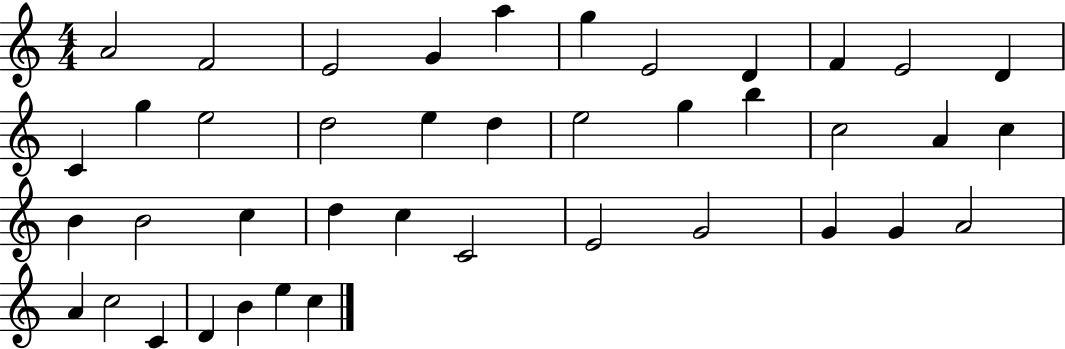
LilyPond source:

{
  \clef treble
  \numericTimeSignature
  \time 4/4
  \key c \major
  a'2 f'2 | e'2 g'4 a''4 | g''4 e'2 d'4 | f'4 e'2 d'4 | \break c'4 g''4 e''2 | d''2 e''4 d''4 | e''2 g''4 b''4 | c''2 a'4 c''4 | \break b'4 b'2 c''4 | d''4 c''4 c'2 | e'2 g'2 | g'4 g'4 a'2 | \break a'4 c''2 c'4 | d'4 b'4 e''4 c''4 | \bar "|."
}